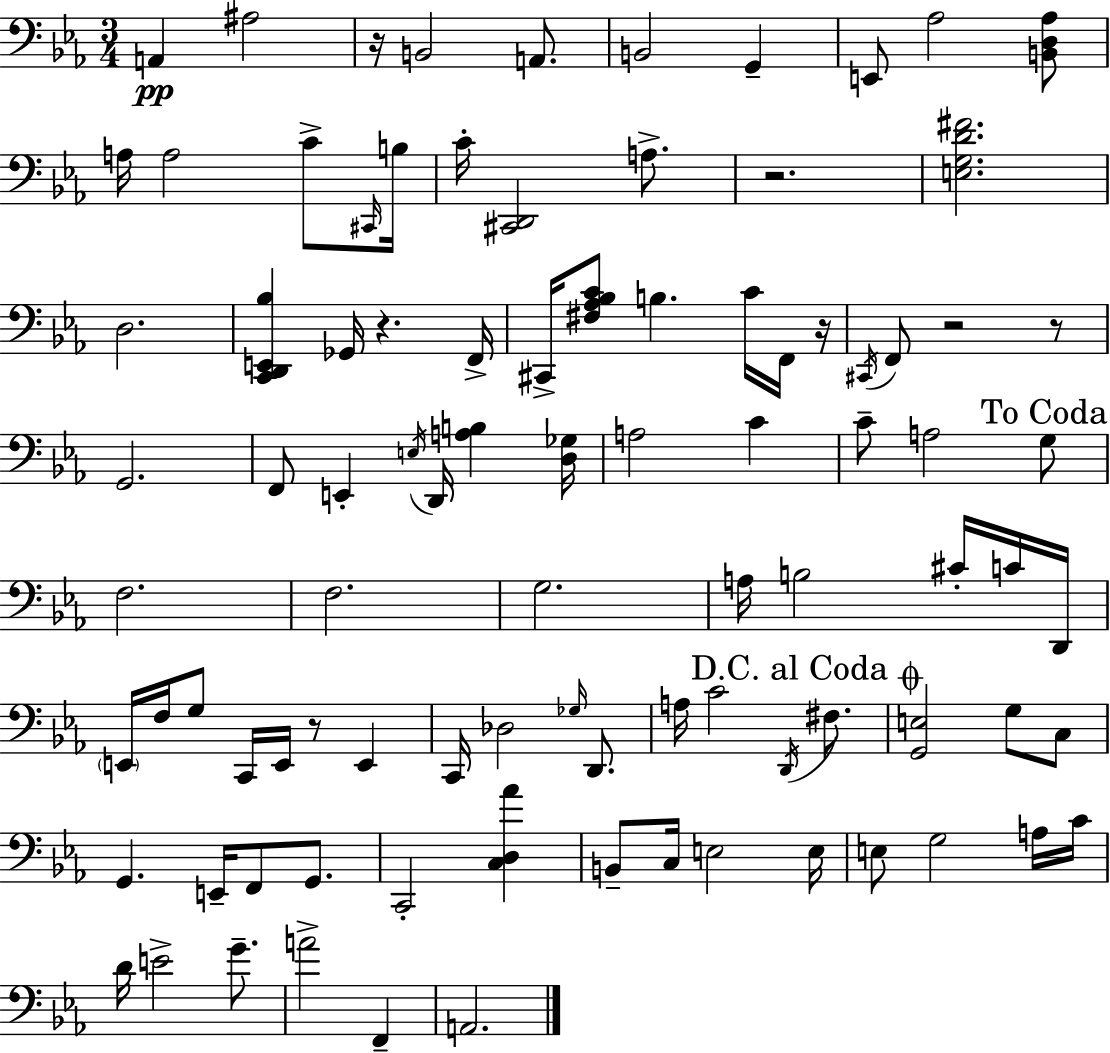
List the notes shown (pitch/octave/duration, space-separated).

A2/q A#3/h R/s B2/h A2/e. B2/h G2/q E2/e Ab3/h [B2,D3,Ab3]/e A3/s A3/h C4/e {C#2/s} B3/s C4/s [C#2,D2]/h A3/e. R/h. [E3,G3,D4,F#4]/h. D3/h. [C2,D2,E2,Bb3]/q Gb2/s R/q. F2/s C#2/s [F#3,Ab3,Bb3,C4]/e B3/q. C4/s F2/s R/s {C#2/s} F2/e R/h R/e G2/h. F2/e E2/q {E3/s} D2/s [A3,B3]/q [D3,Gb3]/s A3/h C4/q C4/e A3/h G3/e F3/h. F3/h. G3/h. A3/s B3/h C#4/s C4/s D2/s E2/s F3/s G3/e C2/s E2/s R/e E2/q C2/s Db3/h {Gb3/s} D2/e. A3/s C4/h {D2/s} F#3/e. [G2,E3]/h G3/e C3/e G2/q. E2/s F2/e G2/e. C2/h [C3,D3,Ab4]/q B2/e C3/s E3/h E3/s E3/e G3/h A3/s C4/s D4/s E4/h G4/e. A4/h F2/q A2/h.